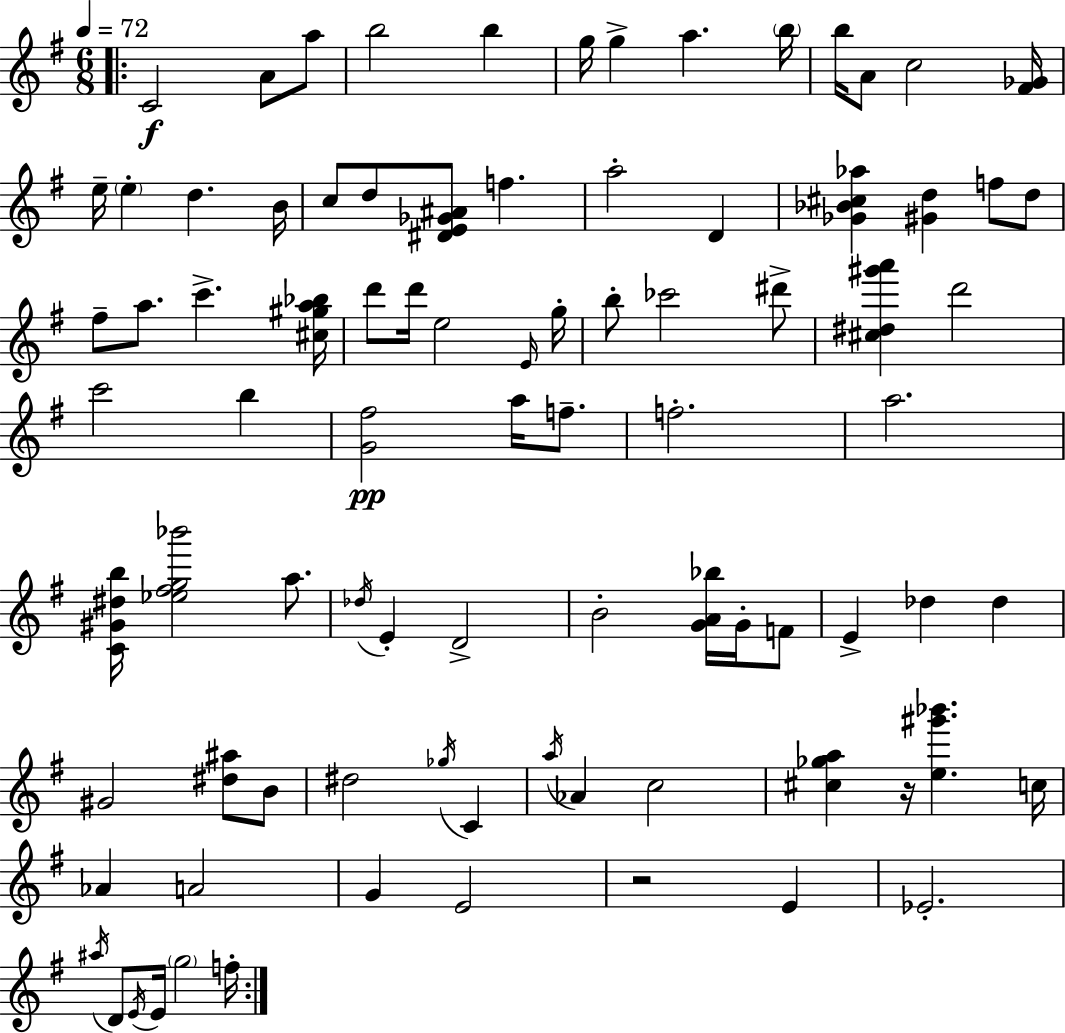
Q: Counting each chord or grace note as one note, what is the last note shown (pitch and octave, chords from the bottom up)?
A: F5